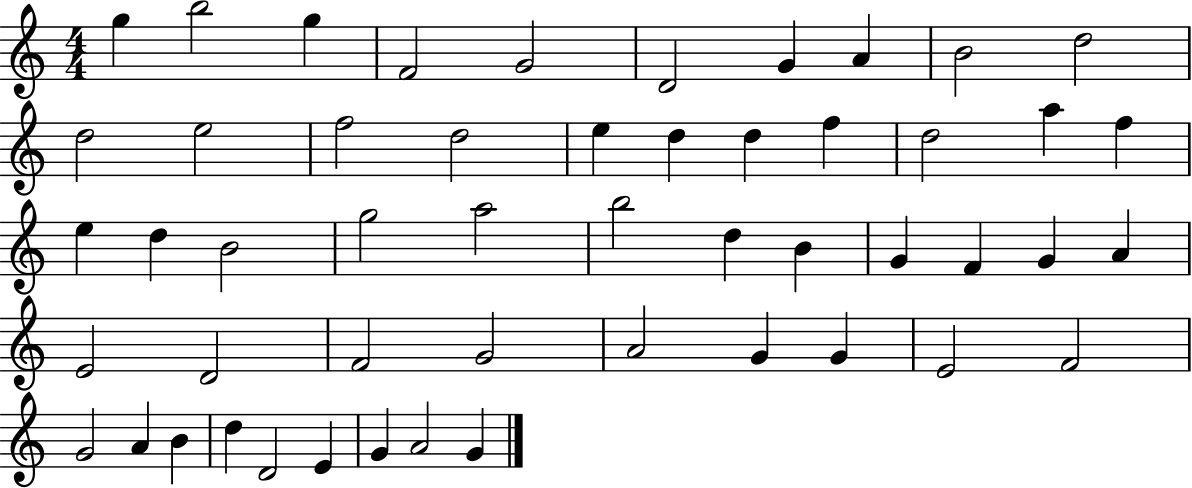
{
  \clef treble
  \numericTimeSignature
  \time 4/4
  \key c \major
  g''4 b''2 g''4 | f'2 g'2 | d'2 g'4 a'4 | b'2 d''2 | \break d''2 e''2 | f''2 d''2 | e''4 d''4 d''4 f''4 | d''2 a''4 f''4 | \break e''4 d''4 b'2 | g''2 a''2 | b''2 d''4 b'4 | g'4 f'4 g'4 a'4 | \break e'2 d'2 | f'2 g'2 | a'2 g'4 g'4 | e'2 f'2 | \break g'2 a'4 b'4 | d''4 d'2 e'4 | g'4 a'2 g'4 | \bar "|."
}